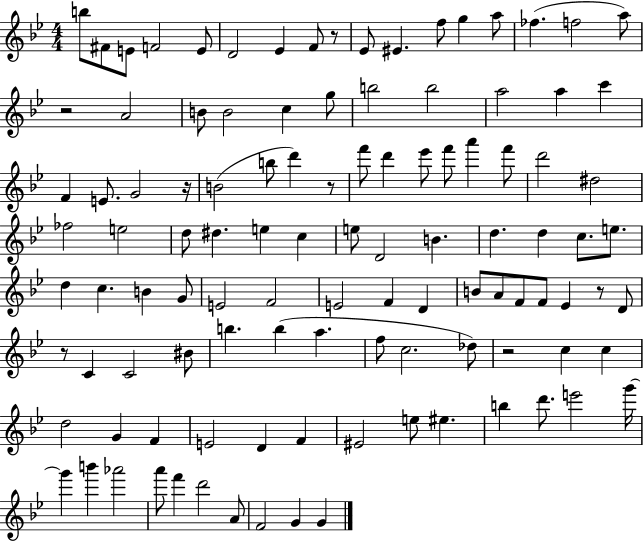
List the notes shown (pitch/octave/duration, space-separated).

B5/e F#4/e E4/e F4/h E4/e D4/h Eb4/q F4/e R/e Eb4/e E#4/q. F5/e G5/q A5/e Fb5/q. F5/h A5/e R/h A4/h B4/e B4/h C5/q G5/e B5/h B5/h A5/h A5/q C6/q F4/q E4/e. G4/h R/s B4/h B5/e D6/q R/e F6/e D6/q Eb6/e F6/e A6/q F6/e D6/h D#5/h Fb5/h E5/h D5/e D#5/q. E5/q C5/q E5/e D4/h B4/q. D5/q. D5/q C5/e. E5/e. D5/q C5/q. B4/q G4/e E4/h F4/h E4/h F4/q D4/q B4/e A4/e F4/e F4/e Eb4/q R/e D4/e R/e C4/q C4/h B#4/e B5/q. B5/q A5/q. F5/e C5/h. Db5/e R/h C5/q C5/q D5/h G4/q F4/q E4/h D4/q F4/q E#4/h E5/e E#5/q. B5/q D6/e. E6/h G6/s G6/q B6/q Ab6/h A6/e F6/q D6/h A4/e F4/h G4/q G4/q